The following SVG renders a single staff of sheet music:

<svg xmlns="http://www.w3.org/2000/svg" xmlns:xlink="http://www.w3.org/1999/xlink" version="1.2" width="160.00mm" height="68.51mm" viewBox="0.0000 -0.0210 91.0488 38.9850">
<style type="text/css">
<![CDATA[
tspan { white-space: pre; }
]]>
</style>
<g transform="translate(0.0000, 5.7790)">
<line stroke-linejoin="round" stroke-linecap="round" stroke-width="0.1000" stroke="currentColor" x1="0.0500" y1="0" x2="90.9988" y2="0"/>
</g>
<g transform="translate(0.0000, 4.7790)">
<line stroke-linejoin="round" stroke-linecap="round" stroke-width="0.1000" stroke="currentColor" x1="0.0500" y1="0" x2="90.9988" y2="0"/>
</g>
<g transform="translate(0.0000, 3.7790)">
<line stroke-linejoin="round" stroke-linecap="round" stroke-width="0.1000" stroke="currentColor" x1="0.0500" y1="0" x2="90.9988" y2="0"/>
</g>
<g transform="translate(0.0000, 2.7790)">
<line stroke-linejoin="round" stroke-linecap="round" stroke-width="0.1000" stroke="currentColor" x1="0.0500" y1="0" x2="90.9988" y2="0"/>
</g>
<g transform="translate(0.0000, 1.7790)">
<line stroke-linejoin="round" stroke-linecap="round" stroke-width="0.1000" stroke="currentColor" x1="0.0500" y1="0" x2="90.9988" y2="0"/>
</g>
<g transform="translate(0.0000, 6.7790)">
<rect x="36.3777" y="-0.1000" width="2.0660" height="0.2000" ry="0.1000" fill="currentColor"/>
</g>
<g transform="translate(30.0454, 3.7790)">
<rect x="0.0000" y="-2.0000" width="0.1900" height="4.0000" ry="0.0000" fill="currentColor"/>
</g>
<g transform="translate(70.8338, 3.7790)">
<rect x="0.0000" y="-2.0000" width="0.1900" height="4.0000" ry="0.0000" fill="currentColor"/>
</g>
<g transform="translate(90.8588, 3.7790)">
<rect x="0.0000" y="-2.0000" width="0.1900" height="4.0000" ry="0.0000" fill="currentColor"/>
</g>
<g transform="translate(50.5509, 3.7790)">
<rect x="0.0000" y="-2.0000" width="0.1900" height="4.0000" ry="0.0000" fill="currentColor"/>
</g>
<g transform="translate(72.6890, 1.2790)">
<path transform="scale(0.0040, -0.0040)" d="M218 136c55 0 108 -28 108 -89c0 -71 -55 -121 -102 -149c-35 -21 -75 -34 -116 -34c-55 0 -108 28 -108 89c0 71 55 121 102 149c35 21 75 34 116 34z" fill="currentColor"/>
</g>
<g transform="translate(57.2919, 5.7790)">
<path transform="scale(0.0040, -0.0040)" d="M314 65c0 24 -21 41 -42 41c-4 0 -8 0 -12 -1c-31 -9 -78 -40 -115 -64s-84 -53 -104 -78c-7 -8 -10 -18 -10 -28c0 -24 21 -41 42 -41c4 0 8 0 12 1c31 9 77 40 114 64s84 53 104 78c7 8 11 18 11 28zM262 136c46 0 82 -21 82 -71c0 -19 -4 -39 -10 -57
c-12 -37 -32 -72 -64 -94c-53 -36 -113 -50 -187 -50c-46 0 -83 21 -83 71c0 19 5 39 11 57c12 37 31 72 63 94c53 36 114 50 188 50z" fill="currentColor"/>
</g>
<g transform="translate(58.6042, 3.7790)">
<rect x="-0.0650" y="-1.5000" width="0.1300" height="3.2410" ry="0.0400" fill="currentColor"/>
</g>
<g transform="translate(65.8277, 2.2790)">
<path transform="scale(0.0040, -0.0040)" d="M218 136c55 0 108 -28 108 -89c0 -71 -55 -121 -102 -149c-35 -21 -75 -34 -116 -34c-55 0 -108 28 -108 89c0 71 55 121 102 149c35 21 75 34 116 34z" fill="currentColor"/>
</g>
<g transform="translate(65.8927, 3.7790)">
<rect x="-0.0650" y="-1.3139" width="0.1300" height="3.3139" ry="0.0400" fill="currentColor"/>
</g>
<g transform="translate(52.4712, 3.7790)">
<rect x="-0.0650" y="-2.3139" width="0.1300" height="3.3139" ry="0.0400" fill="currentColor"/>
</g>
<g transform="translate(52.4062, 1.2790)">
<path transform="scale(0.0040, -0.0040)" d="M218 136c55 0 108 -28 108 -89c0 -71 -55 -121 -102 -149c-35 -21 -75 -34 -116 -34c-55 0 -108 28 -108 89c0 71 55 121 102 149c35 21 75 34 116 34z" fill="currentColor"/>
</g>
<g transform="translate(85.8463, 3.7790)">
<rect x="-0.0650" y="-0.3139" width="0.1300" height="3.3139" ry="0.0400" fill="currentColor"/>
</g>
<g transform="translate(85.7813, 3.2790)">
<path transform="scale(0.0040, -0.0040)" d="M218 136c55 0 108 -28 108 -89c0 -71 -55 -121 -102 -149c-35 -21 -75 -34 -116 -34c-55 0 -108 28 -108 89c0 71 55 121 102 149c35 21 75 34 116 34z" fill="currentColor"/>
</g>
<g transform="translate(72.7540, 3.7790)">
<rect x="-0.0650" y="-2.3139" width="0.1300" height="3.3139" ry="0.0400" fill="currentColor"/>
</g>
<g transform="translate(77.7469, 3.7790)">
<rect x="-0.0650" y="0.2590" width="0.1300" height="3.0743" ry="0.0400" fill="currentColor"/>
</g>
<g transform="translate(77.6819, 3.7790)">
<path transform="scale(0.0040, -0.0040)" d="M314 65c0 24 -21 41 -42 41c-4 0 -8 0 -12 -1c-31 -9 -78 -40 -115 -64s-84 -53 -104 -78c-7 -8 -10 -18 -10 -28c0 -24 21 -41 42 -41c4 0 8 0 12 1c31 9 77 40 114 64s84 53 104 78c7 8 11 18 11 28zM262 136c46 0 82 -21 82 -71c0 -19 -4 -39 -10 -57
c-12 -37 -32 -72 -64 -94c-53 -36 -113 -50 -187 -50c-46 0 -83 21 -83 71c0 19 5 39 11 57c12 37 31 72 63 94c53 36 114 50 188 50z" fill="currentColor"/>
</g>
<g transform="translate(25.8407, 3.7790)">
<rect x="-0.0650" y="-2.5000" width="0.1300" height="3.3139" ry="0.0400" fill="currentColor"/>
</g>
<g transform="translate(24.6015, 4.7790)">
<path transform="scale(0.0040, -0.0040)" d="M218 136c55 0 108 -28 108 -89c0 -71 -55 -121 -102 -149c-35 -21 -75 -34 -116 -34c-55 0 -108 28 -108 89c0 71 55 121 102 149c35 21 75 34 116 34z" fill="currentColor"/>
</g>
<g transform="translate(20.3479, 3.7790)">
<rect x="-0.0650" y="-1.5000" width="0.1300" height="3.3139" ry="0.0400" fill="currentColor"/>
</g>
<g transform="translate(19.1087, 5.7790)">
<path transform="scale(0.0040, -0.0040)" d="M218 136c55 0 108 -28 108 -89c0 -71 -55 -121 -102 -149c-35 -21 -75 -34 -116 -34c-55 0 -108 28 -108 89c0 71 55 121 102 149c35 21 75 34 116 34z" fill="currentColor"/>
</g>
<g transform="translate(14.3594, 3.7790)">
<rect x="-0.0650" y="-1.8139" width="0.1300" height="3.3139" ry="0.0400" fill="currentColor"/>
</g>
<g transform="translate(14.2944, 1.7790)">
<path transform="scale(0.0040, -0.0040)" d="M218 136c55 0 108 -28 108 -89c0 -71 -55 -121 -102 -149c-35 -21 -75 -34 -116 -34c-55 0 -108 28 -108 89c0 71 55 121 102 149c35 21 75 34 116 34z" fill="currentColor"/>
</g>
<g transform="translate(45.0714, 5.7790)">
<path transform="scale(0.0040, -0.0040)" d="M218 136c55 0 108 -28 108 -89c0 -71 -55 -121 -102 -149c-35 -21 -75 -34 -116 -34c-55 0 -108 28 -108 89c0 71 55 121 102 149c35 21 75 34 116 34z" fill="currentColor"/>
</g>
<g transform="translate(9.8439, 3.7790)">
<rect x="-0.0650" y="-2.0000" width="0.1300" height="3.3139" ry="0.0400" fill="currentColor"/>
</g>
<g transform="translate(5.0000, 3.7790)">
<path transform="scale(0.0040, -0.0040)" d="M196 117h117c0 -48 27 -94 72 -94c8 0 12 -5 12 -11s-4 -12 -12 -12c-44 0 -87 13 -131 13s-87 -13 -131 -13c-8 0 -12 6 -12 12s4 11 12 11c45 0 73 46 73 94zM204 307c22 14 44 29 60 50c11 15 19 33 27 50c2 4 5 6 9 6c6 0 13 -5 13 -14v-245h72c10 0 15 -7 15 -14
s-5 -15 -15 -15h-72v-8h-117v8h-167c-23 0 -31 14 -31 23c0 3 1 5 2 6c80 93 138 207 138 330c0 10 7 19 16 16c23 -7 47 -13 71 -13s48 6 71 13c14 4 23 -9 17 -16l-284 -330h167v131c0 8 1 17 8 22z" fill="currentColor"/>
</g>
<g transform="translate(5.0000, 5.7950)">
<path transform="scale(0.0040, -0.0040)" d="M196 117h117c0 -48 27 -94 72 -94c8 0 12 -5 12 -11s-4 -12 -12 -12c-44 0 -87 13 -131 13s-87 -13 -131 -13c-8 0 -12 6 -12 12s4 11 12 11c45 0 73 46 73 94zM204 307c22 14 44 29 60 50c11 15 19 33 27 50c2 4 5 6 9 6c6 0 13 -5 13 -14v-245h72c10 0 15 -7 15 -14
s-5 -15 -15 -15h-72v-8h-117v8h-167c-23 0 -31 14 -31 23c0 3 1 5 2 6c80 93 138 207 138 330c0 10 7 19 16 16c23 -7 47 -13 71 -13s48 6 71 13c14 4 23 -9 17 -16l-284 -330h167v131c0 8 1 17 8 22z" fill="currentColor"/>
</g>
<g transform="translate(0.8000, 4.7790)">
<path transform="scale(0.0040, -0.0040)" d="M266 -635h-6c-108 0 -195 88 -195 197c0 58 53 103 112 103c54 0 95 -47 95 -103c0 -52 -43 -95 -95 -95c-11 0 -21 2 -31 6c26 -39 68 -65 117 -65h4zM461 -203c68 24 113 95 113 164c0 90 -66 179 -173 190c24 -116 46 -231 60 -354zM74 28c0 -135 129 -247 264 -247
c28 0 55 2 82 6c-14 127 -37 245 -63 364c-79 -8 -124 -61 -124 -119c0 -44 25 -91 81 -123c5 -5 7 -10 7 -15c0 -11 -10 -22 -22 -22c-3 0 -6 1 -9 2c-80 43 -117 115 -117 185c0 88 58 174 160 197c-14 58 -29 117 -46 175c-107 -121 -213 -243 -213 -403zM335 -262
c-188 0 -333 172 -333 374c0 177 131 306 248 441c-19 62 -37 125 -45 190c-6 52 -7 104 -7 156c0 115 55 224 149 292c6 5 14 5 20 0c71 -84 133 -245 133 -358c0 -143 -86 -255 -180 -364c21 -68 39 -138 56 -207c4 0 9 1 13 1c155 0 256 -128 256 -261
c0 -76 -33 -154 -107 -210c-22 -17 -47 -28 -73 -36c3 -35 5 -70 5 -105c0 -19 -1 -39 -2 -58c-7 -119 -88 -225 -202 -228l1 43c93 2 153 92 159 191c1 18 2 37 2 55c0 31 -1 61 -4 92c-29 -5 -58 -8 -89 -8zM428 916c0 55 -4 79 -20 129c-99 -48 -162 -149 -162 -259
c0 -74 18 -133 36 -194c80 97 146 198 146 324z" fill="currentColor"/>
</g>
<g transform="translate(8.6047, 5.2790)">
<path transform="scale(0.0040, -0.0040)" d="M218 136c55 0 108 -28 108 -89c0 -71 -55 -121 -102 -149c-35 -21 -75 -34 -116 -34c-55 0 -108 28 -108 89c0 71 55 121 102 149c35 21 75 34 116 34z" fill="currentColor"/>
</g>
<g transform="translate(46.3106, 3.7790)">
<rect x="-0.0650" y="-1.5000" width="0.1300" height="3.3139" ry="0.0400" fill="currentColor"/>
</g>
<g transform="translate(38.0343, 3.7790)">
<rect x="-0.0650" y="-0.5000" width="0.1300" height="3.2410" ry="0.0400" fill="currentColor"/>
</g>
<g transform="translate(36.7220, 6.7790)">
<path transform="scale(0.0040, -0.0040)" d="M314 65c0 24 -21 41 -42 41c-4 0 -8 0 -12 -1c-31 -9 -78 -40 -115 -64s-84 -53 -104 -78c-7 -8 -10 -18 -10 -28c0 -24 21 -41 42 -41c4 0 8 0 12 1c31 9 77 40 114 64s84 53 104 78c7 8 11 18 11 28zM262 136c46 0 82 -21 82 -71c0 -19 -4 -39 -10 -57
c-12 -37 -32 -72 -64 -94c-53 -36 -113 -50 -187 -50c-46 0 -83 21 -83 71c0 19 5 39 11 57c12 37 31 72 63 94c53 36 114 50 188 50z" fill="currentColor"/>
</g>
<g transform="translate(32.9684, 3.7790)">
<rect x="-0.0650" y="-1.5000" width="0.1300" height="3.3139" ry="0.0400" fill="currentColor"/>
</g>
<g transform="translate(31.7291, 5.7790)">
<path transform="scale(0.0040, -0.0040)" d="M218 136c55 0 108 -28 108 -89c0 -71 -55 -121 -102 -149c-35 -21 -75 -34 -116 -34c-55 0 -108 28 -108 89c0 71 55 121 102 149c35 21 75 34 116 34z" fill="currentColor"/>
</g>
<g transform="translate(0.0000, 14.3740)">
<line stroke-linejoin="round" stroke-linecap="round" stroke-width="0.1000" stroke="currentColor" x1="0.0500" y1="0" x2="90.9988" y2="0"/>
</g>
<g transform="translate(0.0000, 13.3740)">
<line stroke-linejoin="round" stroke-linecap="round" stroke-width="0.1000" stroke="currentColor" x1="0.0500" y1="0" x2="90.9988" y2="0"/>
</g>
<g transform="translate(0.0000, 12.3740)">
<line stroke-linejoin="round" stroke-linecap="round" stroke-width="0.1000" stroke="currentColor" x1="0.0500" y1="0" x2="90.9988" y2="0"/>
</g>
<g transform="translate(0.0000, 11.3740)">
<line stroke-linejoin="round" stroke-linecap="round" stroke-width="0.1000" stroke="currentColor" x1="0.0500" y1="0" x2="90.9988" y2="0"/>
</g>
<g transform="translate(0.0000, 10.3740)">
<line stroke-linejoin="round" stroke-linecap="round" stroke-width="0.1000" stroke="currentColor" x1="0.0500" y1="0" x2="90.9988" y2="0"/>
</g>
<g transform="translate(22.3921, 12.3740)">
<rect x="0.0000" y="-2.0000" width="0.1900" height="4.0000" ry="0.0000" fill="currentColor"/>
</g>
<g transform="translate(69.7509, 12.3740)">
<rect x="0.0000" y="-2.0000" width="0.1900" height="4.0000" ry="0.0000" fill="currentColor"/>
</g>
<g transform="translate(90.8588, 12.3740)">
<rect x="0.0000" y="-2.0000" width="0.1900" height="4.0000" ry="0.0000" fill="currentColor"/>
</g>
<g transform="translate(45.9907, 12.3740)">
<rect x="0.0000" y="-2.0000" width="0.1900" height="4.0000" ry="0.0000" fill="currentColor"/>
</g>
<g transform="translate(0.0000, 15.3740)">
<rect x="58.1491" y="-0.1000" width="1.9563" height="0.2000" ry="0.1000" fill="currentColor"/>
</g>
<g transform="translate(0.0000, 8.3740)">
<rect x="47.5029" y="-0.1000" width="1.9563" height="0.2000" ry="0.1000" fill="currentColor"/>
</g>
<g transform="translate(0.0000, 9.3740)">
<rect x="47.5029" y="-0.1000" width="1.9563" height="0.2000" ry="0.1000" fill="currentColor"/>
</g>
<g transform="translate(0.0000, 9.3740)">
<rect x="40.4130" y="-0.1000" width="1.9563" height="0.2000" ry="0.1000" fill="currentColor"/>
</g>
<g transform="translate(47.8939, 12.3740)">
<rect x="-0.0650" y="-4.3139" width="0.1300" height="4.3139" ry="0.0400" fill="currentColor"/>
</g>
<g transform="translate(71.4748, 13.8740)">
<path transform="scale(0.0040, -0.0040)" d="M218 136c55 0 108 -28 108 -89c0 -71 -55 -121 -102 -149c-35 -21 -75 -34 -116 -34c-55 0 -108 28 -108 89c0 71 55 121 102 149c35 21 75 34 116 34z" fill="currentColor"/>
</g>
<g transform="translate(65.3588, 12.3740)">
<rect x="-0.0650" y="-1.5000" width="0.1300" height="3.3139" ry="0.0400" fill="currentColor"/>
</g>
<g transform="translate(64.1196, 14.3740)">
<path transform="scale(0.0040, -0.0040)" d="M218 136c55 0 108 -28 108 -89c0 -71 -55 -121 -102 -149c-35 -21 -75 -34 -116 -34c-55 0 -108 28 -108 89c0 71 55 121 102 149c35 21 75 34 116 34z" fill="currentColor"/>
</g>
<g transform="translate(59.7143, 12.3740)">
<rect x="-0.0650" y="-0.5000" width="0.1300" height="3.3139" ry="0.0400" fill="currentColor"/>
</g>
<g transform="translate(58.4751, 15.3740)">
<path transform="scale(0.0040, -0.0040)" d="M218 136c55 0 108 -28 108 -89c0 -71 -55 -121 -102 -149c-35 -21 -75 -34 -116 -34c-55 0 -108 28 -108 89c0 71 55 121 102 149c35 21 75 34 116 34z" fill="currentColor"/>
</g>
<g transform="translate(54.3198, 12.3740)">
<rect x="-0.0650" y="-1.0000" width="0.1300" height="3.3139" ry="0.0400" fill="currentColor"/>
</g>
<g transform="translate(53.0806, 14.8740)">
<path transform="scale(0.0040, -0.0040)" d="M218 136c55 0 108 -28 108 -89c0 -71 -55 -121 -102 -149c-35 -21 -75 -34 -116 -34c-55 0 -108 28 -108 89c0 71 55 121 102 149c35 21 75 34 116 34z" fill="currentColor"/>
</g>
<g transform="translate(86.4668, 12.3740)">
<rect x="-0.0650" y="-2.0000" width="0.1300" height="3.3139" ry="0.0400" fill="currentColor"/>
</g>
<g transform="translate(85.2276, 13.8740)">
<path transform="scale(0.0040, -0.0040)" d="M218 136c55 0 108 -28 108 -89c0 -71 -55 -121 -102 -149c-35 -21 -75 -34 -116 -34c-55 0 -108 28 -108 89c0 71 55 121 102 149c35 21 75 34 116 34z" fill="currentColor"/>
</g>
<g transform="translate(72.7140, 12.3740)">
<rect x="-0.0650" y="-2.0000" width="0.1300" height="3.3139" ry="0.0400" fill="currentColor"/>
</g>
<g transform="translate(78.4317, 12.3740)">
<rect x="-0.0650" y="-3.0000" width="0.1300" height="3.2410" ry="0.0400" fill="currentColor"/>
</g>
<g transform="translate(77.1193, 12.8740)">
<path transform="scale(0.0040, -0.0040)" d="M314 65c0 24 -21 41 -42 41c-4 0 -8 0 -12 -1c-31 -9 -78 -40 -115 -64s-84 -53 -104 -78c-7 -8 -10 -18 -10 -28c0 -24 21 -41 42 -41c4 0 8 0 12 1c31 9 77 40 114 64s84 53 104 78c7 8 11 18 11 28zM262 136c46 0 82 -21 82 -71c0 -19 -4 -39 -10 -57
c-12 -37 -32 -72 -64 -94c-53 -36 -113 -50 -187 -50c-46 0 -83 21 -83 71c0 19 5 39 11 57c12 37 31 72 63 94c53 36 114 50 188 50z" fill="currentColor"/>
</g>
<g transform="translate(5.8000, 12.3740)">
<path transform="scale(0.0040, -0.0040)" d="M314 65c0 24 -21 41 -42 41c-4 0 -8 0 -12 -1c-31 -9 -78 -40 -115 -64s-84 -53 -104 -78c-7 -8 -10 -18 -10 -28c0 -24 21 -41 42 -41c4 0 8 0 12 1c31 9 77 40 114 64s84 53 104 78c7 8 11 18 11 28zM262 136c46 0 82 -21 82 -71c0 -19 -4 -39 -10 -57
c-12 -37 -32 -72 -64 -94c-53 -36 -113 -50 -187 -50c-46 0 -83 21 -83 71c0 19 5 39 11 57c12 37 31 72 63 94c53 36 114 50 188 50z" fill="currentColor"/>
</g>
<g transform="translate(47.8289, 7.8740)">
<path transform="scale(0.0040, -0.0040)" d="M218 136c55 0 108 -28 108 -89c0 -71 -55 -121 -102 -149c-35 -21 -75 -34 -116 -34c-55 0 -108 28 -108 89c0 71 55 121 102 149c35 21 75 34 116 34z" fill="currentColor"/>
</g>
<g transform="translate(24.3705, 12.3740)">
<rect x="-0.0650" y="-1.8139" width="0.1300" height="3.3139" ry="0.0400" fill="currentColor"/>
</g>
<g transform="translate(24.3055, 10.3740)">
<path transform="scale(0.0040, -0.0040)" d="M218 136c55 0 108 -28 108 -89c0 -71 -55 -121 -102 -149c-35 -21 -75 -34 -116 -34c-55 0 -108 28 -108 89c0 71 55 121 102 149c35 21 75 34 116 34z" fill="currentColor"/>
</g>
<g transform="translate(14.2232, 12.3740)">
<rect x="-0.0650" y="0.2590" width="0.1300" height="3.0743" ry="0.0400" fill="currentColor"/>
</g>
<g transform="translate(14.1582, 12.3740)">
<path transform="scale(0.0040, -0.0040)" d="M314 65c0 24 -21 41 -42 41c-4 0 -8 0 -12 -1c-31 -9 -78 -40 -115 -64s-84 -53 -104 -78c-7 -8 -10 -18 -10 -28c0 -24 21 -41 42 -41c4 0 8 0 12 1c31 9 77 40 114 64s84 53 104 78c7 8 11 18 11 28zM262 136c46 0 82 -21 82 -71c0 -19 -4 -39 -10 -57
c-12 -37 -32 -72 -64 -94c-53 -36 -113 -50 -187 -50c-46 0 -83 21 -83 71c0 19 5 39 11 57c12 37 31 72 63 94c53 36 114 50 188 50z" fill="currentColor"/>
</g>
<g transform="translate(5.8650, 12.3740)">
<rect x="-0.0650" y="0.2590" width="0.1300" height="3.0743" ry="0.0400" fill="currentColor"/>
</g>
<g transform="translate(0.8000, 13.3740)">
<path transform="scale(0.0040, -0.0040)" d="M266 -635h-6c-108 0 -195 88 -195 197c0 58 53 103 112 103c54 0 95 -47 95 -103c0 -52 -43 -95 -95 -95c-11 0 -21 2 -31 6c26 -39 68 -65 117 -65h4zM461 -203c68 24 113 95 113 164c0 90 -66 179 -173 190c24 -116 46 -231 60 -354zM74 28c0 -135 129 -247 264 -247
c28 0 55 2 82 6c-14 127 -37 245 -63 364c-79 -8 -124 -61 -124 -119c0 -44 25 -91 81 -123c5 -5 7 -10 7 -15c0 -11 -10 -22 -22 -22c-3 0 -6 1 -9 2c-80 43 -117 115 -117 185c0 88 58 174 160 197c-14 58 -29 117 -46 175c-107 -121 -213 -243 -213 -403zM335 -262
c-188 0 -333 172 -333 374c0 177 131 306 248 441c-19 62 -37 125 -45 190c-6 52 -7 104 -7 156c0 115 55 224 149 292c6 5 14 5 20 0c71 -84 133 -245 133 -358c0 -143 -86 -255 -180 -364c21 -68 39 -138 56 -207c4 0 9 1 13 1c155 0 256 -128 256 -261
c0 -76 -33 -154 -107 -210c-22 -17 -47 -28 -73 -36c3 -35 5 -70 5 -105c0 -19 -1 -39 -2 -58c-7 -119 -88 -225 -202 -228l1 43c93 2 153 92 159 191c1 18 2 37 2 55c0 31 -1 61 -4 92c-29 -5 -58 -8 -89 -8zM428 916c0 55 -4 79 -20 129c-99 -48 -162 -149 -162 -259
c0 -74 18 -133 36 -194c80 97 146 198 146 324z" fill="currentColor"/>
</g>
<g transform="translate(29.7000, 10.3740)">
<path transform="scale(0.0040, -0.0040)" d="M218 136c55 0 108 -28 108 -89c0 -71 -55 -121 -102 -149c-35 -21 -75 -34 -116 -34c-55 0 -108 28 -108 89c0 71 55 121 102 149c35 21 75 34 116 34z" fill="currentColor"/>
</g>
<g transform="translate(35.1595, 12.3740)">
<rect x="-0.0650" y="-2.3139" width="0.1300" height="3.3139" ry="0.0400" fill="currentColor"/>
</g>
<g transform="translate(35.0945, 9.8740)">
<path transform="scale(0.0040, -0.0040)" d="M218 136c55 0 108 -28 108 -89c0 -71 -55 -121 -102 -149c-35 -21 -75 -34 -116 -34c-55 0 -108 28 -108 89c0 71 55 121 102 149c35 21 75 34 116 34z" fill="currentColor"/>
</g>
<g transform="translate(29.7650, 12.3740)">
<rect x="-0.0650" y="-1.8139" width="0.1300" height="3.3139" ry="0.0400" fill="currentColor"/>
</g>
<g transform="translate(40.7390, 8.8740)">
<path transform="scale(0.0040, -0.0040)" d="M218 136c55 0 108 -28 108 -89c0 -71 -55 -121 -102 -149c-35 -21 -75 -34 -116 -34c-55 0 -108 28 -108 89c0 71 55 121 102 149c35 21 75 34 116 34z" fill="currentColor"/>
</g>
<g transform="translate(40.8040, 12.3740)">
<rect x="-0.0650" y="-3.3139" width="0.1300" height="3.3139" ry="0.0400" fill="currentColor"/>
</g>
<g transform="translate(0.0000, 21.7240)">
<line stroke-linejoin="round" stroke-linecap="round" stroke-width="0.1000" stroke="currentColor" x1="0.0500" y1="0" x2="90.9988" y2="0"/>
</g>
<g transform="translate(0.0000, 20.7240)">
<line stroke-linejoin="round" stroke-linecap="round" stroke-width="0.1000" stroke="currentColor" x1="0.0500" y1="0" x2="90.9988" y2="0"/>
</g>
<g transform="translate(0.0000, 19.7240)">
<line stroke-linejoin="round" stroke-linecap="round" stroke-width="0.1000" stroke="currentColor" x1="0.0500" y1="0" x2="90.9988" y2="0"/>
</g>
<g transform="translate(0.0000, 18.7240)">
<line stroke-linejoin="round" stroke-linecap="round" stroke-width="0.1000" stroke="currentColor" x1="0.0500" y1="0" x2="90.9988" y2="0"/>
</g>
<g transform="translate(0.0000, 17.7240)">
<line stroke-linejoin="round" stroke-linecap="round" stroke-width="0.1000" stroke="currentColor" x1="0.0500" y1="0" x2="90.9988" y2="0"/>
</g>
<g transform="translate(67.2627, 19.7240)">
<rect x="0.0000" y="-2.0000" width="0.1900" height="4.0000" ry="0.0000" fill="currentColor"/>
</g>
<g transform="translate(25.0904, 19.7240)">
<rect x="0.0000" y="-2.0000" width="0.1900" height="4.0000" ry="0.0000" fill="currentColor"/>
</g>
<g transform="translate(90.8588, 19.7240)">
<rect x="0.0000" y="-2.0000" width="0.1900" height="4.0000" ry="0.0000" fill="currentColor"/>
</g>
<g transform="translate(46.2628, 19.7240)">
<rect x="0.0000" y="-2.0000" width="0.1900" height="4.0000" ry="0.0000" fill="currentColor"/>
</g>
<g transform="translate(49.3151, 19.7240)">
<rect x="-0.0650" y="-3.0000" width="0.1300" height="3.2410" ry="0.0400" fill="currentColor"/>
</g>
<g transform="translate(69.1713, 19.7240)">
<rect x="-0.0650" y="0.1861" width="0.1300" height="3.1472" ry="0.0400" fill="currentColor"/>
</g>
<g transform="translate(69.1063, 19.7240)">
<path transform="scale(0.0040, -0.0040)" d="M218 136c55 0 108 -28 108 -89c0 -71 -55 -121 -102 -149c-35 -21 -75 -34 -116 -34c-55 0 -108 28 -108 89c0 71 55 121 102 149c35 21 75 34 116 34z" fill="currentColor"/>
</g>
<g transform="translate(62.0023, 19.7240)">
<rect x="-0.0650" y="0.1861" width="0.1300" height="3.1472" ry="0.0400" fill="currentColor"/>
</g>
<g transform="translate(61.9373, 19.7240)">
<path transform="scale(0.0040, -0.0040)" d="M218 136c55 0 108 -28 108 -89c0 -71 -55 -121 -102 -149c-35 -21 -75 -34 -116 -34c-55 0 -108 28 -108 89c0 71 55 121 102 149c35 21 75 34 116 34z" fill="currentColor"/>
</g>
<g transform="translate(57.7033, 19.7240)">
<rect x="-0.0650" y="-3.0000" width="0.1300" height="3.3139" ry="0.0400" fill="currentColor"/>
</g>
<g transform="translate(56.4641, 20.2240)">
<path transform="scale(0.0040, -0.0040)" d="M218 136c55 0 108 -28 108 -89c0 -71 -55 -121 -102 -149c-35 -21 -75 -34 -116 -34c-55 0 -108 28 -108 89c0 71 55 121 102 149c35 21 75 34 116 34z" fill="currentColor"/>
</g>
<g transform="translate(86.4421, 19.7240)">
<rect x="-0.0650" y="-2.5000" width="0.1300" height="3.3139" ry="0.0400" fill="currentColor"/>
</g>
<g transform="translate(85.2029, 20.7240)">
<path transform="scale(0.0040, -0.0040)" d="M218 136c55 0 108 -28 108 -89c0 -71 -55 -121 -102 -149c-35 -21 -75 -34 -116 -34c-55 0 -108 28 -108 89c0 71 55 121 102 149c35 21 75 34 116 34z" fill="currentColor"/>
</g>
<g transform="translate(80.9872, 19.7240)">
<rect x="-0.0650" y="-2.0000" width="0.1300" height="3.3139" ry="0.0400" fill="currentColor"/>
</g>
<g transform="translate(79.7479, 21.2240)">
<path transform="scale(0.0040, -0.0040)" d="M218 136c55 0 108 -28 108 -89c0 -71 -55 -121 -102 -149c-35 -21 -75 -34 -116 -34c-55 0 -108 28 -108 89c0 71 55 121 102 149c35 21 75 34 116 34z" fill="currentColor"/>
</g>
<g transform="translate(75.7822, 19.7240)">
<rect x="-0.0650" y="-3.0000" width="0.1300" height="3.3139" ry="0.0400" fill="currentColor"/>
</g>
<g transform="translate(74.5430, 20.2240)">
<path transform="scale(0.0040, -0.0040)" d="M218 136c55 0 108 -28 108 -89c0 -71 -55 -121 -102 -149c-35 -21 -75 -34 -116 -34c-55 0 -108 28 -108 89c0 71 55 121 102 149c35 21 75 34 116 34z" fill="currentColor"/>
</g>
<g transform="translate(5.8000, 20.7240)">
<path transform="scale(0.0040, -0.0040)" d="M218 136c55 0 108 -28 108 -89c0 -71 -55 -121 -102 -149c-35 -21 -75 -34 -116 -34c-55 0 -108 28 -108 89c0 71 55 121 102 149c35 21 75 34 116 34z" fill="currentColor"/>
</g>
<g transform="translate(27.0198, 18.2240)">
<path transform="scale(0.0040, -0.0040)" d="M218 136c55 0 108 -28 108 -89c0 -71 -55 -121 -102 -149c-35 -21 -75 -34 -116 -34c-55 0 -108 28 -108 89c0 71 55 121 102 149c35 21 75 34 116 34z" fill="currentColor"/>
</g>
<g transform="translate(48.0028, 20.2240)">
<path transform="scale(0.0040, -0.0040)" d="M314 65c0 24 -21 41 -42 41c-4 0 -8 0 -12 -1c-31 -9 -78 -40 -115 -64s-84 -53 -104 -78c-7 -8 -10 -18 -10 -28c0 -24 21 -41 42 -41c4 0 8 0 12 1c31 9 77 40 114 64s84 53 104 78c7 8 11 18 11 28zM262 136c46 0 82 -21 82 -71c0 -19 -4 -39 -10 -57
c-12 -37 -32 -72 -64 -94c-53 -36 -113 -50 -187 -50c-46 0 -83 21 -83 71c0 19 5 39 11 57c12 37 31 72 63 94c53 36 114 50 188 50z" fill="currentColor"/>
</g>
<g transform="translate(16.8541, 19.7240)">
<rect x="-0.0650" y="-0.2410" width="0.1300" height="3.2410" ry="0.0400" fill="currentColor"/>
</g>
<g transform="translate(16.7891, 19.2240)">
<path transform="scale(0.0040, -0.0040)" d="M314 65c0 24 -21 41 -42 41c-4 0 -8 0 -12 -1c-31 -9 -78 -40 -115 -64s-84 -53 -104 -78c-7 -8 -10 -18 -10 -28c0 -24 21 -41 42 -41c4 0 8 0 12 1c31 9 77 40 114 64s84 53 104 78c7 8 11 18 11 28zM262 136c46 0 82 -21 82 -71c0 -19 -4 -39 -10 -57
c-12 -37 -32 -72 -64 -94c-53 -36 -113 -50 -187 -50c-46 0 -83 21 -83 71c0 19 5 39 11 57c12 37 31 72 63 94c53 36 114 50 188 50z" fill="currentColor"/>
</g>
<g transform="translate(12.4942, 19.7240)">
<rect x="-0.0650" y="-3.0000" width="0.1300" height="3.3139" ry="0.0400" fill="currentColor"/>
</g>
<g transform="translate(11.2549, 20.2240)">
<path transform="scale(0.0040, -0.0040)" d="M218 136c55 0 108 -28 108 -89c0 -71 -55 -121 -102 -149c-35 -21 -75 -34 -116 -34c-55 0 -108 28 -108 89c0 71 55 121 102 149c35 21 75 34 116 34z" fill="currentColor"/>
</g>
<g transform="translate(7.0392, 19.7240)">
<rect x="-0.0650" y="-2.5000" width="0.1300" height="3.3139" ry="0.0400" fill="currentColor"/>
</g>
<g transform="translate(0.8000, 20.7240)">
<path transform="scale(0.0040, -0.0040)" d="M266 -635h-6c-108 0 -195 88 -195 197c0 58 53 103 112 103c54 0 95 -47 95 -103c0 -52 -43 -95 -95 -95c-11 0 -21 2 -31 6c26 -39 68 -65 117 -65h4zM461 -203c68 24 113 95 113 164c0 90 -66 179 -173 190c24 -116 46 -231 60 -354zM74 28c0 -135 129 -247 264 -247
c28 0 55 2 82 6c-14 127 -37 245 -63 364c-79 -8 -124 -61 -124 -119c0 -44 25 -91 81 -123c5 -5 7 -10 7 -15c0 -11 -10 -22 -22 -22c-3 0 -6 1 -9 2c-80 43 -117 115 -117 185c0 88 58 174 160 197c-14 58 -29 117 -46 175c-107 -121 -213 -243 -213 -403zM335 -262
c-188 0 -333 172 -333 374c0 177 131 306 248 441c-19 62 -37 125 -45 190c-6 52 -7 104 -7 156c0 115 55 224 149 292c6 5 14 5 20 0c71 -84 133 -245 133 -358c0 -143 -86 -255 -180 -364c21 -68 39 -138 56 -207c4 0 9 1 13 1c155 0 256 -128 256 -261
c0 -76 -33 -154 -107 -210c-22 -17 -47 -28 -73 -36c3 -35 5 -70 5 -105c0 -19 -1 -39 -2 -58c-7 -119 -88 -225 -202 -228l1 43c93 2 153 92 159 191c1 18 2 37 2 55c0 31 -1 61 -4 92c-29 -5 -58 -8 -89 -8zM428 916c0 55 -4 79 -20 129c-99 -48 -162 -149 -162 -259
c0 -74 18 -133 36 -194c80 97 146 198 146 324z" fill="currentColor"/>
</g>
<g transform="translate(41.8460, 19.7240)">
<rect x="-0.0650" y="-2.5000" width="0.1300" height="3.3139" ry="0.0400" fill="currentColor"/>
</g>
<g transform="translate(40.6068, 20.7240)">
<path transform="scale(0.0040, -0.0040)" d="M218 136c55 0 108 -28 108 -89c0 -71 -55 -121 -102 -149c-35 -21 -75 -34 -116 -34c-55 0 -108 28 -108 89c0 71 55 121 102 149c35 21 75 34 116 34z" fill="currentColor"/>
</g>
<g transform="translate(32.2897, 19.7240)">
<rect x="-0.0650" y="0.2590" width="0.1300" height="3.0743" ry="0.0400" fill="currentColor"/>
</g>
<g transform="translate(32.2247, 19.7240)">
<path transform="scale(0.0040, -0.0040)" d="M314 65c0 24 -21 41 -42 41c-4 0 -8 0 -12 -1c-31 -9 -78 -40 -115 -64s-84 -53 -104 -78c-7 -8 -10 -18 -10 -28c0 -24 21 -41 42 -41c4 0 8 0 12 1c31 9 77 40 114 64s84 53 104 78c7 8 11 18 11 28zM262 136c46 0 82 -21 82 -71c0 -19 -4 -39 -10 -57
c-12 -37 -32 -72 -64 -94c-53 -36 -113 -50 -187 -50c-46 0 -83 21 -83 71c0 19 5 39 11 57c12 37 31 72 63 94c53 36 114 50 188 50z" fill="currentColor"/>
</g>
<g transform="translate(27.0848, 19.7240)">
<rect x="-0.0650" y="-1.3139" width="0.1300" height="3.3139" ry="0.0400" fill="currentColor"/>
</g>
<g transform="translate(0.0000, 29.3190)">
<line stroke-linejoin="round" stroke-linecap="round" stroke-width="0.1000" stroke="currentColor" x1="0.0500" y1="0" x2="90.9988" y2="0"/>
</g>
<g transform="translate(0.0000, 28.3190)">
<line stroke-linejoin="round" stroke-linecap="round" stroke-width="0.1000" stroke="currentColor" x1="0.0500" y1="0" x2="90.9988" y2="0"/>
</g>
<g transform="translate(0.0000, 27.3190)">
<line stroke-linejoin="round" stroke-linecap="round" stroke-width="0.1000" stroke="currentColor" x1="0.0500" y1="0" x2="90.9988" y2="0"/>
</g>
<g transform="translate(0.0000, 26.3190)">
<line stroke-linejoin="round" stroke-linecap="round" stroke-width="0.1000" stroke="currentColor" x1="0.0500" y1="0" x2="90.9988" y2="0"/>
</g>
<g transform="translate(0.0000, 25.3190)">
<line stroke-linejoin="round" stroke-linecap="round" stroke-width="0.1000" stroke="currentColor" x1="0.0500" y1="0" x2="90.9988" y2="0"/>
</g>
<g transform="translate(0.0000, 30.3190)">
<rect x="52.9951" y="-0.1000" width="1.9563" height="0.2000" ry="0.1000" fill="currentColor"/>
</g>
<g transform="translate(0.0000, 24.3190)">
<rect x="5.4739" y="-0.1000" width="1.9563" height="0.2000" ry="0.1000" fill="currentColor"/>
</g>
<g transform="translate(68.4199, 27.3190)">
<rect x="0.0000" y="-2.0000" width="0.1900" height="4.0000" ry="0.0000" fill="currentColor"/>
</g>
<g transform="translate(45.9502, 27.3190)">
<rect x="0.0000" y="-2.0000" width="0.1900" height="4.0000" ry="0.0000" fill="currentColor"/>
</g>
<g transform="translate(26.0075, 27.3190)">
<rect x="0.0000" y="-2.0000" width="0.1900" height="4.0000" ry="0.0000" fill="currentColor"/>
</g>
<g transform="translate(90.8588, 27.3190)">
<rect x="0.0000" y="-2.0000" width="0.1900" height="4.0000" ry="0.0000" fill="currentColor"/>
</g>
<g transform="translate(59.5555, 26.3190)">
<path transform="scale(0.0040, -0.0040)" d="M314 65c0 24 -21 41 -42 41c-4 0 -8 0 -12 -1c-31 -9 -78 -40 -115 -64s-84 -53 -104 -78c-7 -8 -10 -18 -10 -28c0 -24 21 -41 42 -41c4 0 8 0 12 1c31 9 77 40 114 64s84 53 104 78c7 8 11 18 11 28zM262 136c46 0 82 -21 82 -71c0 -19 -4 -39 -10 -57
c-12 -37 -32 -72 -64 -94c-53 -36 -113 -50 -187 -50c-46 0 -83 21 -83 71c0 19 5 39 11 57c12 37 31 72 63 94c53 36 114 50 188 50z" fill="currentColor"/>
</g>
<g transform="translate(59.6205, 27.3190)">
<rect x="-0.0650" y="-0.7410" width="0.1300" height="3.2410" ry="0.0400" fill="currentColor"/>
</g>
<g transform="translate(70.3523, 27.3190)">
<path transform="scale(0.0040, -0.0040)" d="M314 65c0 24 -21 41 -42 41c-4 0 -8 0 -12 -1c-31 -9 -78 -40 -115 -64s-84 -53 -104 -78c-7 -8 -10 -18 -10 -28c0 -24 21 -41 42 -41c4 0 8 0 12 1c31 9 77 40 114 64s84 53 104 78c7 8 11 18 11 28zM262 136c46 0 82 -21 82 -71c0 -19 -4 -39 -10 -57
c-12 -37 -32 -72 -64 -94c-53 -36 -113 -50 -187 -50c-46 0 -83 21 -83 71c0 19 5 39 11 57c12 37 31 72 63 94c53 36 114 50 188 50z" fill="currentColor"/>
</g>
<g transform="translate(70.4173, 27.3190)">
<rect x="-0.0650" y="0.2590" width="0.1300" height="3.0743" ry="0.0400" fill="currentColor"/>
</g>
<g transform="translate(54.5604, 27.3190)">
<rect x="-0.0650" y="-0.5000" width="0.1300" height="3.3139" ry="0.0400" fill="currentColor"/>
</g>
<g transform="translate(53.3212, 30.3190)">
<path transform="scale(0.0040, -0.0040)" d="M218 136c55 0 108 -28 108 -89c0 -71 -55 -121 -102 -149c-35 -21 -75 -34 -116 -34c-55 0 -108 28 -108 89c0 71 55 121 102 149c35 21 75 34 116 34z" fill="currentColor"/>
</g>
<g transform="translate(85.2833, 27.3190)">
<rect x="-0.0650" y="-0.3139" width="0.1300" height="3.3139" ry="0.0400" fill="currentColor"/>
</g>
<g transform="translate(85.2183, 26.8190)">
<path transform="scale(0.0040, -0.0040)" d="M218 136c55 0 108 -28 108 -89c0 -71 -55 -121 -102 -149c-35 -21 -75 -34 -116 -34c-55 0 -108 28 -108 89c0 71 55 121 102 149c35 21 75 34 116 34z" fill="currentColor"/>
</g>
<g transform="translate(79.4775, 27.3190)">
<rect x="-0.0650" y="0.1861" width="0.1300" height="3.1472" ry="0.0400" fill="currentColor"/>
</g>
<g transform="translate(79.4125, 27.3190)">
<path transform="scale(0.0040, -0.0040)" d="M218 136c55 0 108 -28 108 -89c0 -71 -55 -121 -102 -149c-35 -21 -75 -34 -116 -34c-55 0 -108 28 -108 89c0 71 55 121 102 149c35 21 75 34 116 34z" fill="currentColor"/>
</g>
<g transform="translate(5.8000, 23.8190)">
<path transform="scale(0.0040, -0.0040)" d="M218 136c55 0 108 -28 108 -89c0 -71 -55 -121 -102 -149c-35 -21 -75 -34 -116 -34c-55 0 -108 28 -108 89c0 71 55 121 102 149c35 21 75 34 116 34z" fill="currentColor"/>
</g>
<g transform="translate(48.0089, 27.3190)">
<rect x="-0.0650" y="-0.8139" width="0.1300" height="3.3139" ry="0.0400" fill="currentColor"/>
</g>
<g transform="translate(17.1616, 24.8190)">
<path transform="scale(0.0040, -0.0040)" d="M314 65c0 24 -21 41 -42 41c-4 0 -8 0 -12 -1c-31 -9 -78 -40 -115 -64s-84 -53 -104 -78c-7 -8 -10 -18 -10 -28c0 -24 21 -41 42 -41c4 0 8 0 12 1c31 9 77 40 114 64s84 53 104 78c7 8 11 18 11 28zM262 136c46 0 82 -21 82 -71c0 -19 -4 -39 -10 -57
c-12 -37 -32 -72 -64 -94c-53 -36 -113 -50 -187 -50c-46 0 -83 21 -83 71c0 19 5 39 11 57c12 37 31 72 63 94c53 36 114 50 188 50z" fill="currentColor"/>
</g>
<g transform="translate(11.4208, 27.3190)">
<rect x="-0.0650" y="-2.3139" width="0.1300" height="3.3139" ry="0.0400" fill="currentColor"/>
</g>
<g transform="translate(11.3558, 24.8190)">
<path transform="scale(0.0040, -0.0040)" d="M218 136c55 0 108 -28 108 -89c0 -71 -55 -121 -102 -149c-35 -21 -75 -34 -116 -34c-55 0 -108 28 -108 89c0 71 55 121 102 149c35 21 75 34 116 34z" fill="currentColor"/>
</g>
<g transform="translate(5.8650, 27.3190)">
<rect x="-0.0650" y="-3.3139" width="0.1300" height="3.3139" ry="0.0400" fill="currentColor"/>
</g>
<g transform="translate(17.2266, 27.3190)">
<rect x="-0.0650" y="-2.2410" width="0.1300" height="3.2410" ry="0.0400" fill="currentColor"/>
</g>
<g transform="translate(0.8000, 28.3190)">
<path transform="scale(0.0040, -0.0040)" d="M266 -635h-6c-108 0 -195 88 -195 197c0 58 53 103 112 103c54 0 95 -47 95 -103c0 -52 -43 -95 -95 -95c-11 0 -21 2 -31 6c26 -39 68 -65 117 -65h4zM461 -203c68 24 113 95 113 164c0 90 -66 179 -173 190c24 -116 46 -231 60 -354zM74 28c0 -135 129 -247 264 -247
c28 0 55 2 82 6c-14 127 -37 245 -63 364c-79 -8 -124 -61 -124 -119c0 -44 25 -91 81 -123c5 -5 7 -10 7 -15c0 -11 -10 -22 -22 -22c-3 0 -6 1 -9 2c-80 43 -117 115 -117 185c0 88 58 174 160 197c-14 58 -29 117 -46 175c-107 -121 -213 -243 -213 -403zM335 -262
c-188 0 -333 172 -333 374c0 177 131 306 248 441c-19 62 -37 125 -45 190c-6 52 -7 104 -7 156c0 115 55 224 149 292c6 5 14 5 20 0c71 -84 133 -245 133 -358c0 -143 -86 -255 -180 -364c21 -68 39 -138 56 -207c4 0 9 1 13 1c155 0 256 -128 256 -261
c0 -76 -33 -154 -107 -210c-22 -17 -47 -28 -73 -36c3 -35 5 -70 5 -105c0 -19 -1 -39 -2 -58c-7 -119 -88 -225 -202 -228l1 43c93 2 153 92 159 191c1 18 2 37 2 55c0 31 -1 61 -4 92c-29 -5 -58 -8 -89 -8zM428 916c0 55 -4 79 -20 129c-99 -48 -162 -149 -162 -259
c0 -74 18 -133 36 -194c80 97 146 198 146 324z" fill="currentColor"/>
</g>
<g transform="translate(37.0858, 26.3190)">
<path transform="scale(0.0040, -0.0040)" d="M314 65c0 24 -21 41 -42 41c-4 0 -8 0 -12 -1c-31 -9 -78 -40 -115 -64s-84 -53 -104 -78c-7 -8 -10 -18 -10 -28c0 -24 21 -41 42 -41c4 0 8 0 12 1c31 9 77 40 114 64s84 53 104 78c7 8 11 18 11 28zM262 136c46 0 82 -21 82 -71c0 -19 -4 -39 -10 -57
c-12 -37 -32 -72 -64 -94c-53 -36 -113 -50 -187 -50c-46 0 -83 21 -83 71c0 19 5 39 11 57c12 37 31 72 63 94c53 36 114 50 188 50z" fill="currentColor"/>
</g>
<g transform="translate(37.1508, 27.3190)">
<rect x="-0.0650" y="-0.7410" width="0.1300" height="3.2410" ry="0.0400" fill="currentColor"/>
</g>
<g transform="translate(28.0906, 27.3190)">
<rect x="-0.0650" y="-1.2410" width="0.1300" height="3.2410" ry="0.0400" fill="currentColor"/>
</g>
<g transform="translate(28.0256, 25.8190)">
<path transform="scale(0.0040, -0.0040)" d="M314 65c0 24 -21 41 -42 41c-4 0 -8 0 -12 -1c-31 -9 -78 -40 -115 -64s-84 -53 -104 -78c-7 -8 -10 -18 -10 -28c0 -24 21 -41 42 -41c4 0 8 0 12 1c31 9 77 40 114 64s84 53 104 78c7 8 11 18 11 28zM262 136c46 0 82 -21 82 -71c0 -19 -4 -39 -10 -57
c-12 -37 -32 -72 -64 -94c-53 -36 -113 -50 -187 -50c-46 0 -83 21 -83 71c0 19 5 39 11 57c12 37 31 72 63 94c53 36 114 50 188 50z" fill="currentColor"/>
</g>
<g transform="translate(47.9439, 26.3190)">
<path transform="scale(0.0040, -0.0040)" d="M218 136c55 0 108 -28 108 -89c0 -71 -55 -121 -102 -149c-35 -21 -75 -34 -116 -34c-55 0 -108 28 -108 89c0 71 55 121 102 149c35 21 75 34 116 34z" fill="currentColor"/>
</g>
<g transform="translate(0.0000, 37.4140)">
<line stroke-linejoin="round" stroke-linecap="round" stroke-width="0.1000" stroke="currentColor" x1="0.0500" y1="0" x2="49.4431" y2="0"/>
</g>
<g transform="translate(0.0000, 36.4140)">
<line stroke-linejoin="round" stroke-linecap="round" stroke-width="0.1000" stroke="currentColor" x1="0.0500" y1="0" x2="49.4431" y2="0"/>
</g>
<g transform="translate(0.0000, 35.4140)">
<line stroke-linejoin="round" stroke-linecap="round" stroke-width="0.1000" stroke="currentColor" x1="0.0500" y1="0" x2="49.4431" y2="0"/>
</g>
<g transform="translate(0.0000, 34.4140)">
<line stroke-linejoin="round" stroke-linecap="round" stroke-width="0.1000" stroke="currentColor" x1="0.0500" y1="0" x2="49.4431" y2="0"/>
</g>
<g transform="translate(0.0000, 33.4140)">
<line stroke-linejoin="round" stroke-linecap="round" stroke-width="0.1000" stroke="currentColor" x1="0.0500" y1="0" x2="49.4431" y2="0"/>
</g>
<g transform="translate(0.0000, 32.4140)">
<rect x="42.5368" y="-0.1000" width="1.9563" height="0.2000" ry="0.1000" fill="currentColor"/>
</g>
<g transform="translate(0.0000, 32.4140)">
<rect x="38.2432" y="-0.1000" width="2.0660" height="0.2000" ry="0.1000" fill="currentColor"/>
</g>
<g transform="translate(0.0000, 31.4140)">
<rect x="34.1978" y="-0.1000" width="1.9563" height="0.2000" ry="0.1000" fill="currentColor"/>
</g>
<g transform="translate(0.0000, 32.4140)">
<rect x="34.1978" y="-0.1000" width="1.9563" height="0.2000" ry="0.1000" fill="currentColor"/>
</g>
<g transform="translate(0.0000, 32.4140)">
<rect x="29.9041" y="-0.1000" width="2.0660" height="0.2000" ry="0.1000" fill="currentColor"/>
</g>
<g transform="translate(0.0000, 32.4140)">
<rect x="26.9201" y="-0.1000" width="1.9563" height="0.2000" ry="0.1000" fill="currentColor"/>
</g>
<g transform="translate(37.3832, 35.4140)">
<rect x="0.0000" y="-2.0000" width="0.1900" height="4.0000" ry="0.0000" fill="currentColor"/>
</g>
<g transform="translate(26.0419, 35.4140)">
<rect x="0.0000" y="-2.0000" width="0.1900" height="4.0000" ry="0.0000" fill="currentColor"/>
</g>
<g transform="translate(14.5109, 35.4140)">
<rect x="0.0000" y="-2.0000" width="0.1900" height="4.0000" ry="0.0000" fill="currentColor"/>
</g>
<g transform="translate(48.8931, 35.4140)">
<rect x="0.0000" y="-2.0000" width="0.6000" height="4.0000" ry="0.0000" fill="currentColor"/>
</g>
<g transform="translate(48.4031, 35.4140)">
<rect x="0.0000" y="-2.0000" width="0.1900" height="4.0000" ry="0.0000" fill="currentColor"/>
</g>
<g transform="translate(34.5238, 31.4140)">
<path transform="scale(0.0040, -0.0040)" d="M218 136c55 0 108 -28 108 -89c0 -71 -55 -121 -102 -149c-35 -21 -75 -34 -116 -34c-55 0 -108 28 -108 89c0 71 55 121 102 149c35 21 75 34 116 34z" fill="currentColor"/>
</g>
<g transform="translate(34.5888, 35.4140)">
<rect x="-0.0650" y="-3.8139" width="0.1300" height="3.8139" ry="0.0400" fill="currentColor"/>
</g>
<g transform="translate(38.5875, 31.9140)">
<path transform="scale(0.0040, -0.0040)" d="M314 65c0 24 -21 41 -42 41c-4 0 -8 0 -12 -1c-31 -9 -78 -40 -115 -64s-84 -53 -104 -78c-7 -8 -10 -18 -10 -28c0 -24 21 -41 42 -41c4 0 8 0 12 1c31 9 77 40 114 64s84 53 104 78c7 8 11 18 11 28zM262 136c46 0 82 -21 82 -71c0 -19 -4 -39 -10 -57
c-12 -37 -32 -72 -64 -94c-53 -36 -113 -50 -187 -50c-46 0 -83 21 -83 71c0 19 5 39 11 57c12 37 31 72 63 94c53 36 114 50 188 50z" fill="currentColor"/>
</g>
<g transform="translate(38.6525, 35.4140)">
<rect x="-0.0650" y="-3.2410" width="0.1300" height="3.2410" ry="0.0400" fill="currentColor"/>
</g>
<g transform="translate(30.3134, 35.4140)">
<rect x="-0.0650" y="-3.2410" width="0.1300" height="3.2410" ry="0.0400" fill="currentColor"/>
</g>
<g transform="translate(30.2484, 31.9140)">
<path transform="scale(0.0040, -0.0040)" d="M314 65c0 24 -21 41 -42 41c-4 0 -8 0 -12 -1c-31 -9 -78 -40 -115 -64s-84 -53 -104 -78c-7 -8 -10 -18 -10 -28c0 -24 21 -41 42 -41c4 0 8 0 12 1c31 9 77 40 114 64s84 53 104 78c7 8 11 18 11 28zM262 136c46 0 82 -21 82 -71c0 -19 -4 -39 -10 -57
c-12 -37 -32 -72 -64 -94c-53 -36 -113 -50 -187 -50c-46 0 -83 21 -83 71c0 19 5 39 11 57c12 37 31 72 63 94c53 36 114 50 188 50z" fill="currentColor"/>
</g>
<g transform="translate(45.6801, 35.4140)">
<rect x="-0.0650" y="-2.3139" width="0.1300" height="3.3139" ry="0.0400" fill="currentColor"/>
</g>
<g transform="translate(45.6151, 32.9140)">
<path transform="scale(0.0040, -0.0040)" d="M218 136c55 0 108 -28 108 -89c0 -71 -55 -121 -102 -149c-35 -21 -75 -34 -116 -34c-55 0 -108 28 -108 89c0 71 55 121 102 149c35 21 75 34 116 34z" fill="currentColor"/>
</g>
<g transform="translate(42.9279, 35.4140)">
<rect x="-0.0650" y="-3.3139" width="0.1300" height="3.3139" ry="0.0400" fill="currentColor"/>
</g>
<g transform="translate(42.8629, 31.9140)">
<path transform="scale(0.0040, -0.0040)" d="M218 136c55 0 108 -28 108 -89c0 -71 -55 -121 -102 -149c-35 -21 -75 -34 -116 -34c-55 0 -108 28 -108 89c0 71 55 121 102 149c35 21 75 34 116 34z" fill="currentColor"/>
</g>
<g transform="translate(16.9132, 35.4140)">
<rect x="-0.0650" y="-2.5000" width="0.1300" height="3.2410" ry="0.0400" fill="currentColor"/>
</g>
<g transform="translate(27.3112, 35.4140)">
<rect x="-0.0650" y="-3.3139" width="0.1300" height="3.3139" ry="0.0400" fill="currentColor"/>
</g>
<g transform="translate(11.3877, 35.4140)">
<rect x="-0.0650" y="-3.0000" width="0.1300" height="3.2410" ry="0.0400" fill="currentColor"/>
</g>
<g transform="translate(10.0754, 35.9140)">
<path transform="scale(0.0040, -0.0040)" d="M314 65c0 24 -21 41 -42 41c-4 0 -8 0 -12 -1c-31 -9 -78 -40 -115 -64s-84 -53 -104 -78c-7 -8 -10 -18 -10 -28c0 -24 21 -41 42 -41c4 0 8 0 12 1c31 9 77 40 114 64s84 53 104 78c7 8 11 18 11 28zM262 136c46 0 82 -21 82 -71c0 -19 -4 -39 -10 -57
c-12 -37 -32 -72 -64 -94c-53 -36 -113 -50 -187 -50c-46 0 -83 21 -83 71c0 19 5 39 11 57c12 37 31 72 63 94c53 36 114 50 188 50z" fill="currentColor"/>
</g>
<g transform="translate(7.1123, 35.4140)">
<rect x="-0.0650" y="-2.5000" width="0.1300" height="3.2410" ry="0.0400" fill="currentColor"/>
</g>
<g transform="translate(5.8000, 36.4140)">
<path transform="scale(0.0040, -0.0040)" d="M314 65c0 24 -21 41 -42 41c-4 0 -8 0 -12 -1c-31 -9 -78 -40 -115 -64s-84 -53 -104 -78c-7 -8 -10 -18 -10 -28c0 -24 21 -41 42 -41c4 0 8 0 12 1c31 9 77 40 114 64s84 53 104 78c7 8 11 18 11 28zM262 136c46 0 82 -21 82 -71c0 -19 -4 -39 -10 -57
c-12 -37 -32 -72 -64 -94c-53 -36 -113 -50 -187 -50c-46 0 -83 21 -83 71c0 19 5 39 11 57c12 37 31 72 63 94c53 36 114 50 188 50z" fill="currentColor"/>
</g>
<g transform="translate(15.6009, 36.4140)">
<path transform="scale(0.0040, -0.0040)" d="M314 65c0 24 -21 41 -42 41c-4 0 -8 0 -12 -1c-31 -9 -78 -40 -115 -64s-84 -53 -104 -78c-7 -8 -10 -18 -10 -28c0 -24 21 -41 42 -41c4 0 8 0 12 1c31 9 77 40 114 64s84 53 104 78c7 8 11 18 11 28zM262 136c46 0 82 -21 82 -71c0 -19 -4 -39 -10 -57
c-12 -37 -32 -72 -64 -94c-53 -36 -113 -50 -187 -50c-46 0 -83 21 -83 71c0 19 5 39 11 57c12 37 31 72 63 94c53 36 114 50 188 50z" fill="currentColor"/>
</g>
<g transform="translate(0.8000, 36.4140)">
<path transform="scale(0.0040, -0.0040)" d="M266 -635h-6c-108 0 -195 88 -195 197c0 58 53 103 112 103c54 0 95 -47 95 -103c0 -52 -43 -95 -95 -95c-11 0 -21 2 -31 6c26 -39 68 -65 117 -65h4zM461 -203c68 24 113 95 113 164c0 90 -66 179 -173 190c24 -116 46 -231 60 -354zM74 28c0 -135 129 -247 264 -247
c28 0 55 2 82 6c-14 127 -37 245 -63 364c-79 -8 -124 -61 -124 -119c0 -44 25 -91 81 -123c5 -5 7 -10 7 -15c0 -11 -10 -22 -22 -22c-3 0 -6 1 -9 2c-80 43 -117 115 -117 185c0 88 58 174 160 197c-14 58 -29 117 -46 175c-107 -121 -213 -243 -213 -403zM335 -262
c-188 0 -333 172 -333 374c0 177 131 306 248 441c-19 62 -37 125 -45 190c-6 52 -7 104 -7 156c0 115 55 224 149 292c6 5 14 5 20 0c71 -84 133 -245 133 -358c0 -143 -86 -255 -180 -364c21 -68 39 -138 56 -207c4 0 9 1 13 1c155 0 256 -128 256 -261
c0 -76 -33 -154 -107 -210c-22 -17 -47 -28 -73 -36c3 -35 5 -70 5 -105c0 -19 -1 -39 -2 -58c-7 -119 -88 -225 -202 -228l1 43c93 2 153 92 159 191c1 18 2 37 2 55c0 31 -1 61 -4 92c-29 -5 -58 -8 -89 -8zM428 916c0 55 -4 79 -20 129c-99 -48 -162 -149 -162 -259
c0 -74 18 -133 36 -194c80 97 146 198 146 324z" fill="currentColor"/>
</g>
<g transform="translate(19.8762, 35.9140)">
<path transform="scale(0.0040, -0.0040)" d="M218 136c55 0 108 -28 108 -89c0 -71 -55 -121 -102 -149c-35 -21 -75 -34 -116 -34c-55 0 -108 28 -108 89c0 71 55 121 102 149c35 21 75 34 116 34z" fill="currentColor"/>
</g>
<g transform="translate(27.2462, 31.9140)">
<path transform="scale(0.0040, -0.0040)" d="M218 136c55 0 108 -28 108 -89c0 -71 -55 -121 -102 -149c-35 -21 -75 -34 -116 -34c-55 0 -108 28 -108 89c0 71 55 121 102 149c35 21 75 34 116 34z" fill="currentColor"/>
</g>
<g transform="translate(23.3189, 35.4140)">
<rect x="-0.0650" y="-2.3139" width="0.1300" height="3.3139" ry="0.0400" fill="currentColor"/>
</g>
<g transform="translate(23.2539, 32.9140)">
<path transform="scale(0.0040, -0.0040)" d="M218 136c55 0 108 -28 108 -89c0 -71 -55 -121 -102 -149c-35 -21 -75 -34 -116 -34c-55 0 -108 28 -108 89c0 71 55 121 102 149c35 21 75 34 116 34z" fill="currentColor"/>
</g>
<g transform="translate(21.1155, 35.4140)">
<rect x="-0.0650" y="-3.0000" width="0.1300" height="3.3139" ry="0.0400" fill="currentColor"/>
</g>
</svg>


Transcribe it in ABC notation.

X:1
T:
M:4/4
L:1/8
K:C
F2 f2 E2 G2 | E2 C4 E2 | g2 E4 e2 | g2 B4 c2 |
B4 B4 | f2 f2 g2 b2 | d'2 D2 C2 E2 | F2 A4 F2 |
G2 A2 c4 | e2 B4 G2 | A4 A2 B2 | B2 A2 F2 G2 |
b2 g2 g4 | e4 d4 | d2 C2 d4 | B4 B2 c2 |
G4 A4 | G4 A2 g2 | b2 b4 c'2 | b4 b2 g2 |]